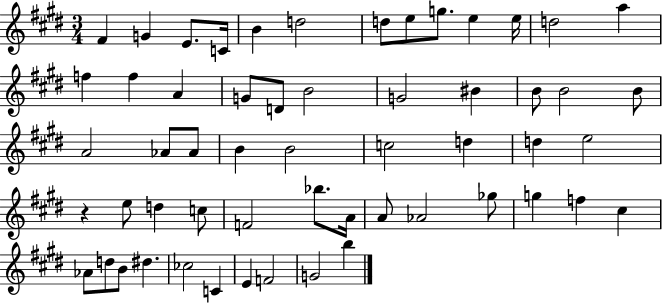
F#4/q G4/q E4/e. C4/s B4/q D5/h D5/e E5/e G5/e. E5/q E5/s D5/h A5/q F5/q F5/q A4/q G4/e D4/e B4/h G4/h B#4/q B4/e B4/h B4/e A4/h Ab4/e Ab4/e B4/q B4/h C5/h D5/q D5/q E5/h R/q E5/e D5/q C5/e F4/h Bb5/e. A4/s A4/e Ab4/h Gb5/e G5/q F5/q C#5/q Ab4/e D5/e B4/e D#5/q. Cb5/h C4/q E4/q F4/h G4/h B5/q